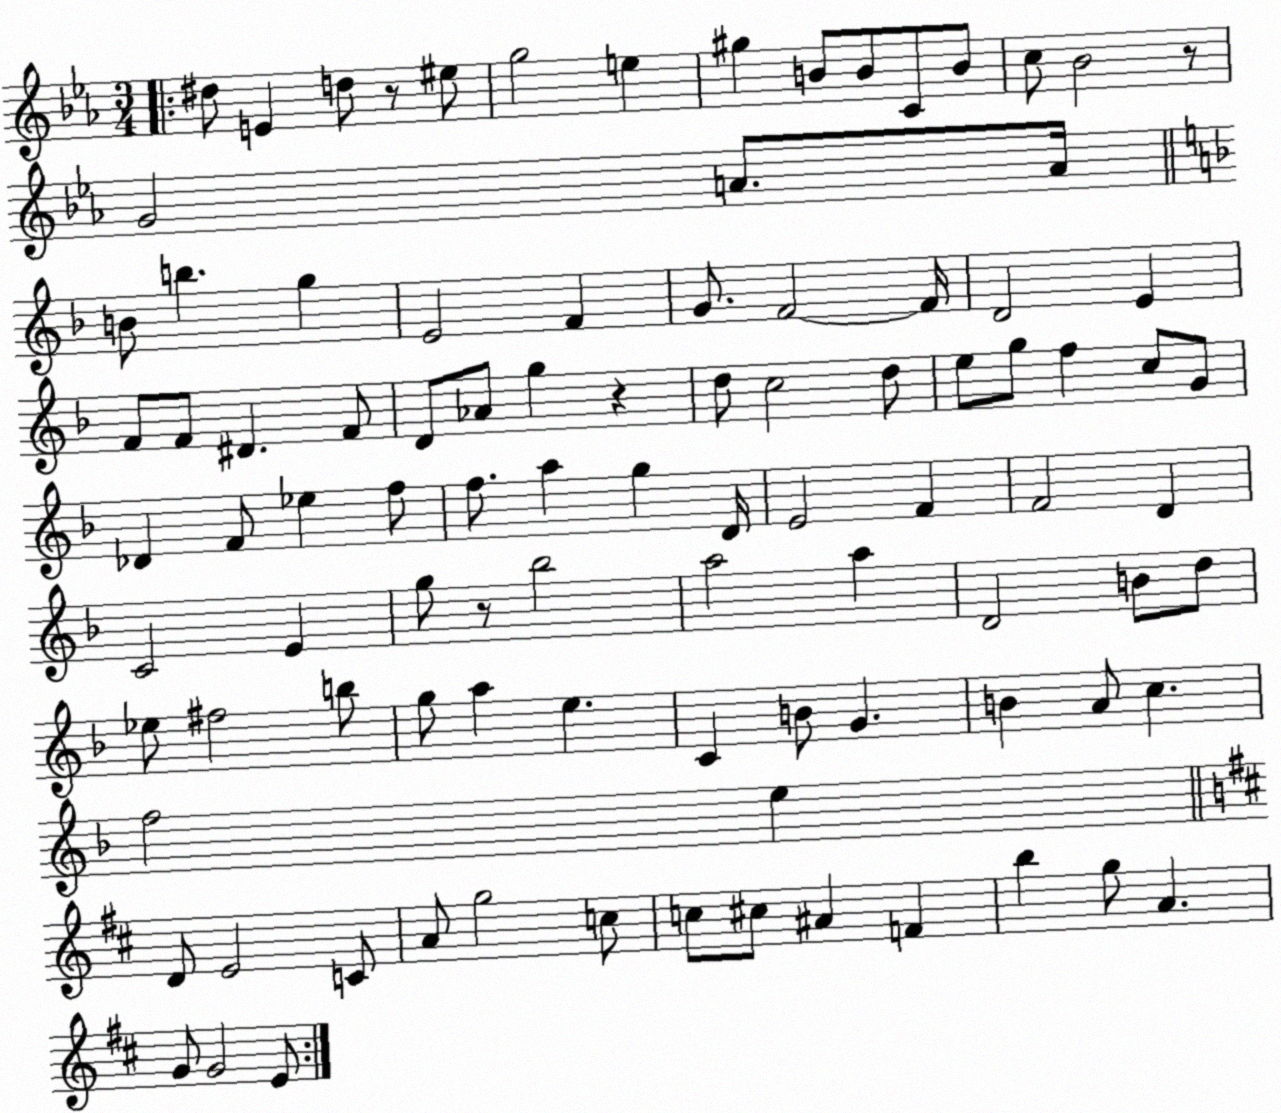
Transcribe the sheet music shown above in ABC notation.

X:1
T:
M:3/4
L:1/8
K:Eb
|: ^d =E2 =d z ^e | g4 =e2 | ^g2 =B =B C =B | c B4 z |
G4 =A3/2 =A/2 ||
K:F
=B =b3 g2 | E4 F2 | G3/2 F4- F/2 | D4 E2 |
F F ^D3 F | D _A g2 z2 | d c4 d | e g f2 c G |
_D2 F _e2 f | f3/2 a2 g2 D/2 | E4 F2 | F4 D2 |
C4 E2 | g z b4 | a4 a2 | D4 =B d |
_e ^f4 =b | g a2 e3 | C2 =B G3 | =B2 A c3 |
f4 e2 ||
K:D
D E4 =C | A g4 =c | =c ^c ^A2 =F2 | b2 g A3 |
G G4 E :|